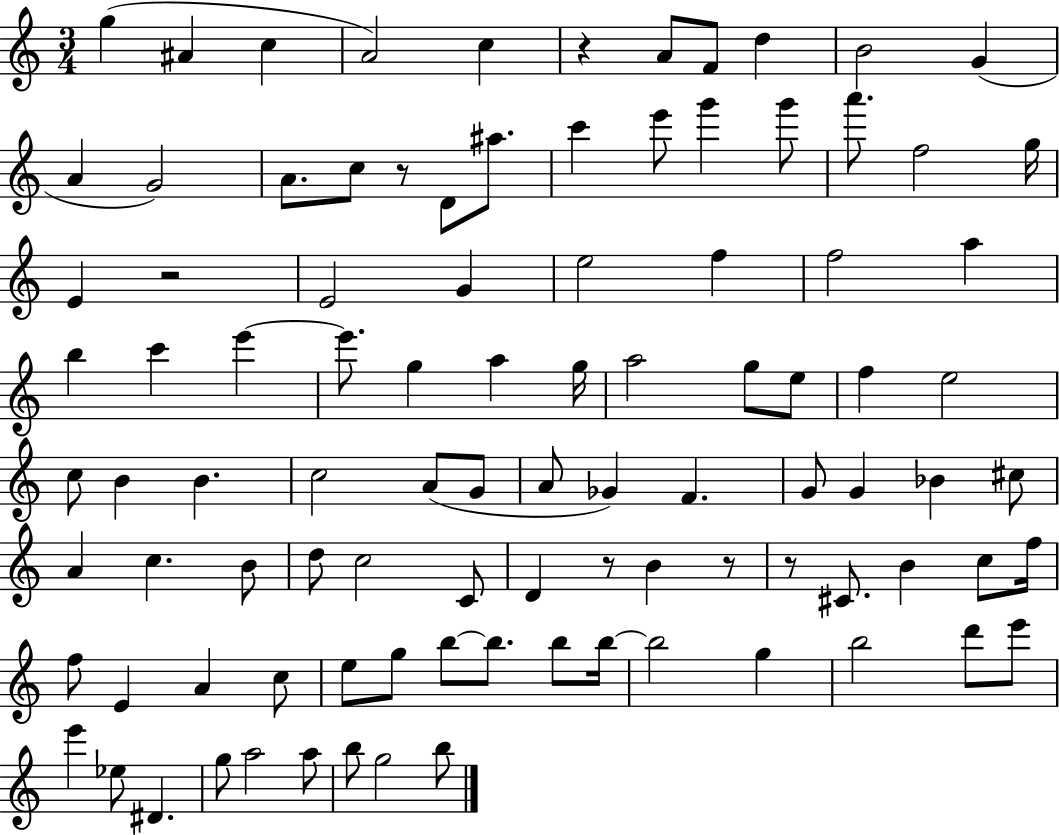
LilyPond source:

{
  \clef treble
  \numericTimeSignature
  \time 3/4
  \key c \major
  g''4( ais'4 c''4 | a'2) c''4 | r4 a'8 f'8 d''4 | b'2 g'4( | \break a'4 g'2) | a'8. c''8 r8 d'8 ais''8. | c'''4 e'''8 g'''4 g'''8 | a'''8. f''2 g''16 | \break e'4 r2 | e'2 g'4 | e''2 f''4 | f''2 a''4 | \break b''4 c'''4 e'''4~ | e'''8. g''4 a''4 g''16 | a''2 g''8 e''8 | f''4 e''2 | \break c''8 b'4 b'4. | c''2 a'8( g'8 | a'8 ges'4) f'4. | g'8 g'4 bes'4 cis''8 | \break a'4 c''4. b'8 | d''8 c''2 c'8 | d'4 r8 b'4 r8 | r8 cis'8. b'4 c''8 f''16 | \break f''8 e'4 a'4 c''8 | e''8 g''8 b''8~ b''8. b''8 b''16~ | b''2 g''4 | b''2 d'''8 e'''8 | \break e'''4 ees''8 dis'4. | g''8 a''2 a''8 | b''8 g''2 b''8 | \bar "|."
}